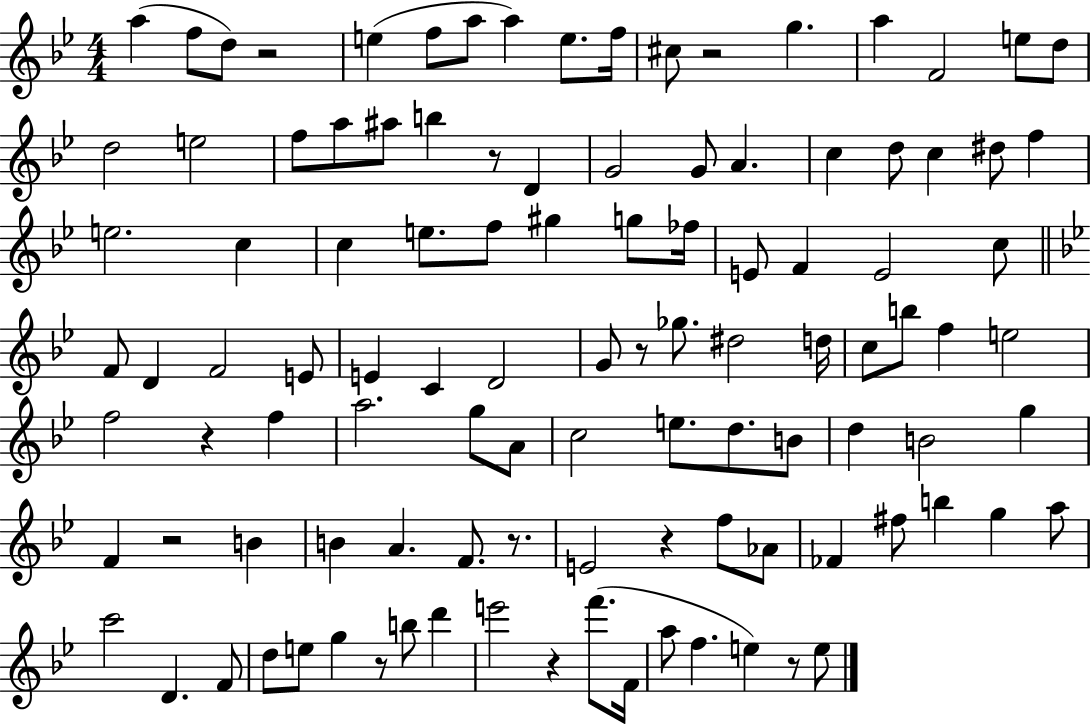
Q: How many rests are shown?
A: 11